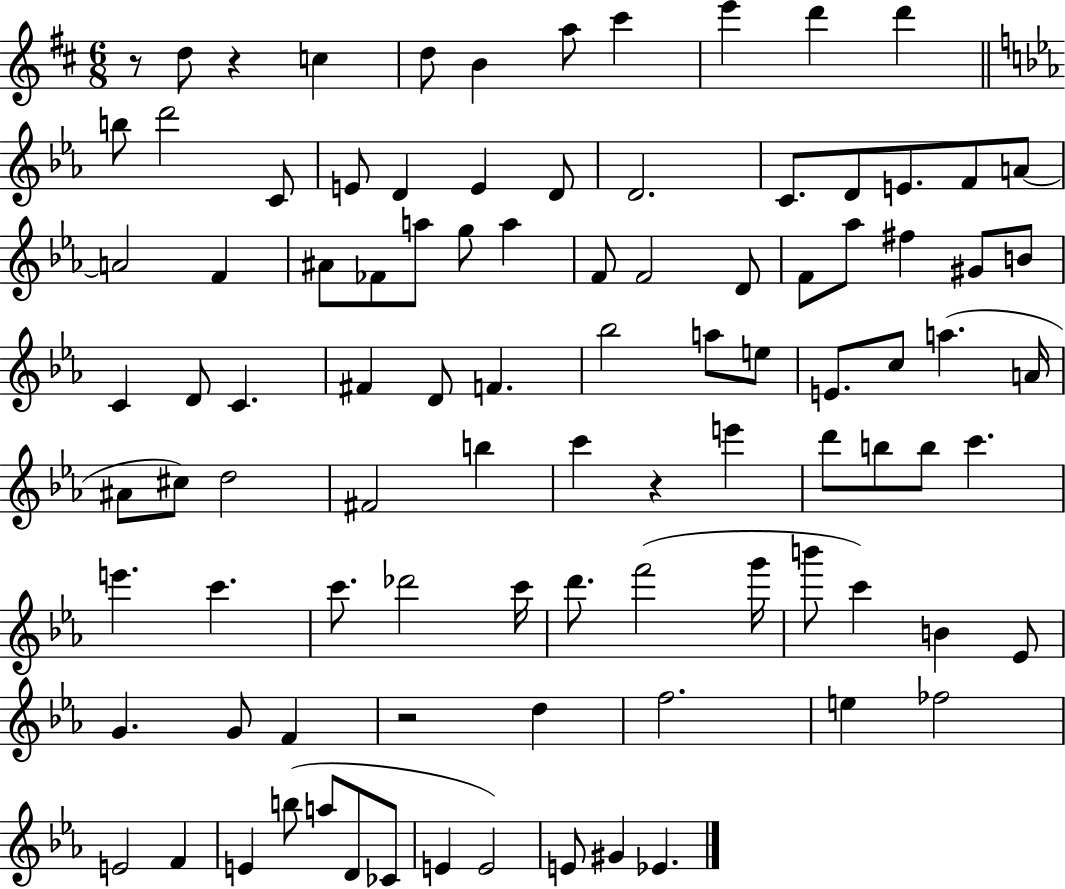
X:1
T:
M:6/8
L:1/8
K:D
z d z2 =c2 | d B2 a c'2 | e'2 d'2 d'2 ||
K:Cm
=b d'4 C | =E D2 =E2 D | D6 | C3/2 D =E3/2 F =A- |
=A4 F2 | ^A _F =a g =a2 | F F4 D | F a ^f2 ^G =B |
C2 D C3 | ^F2 D =F3 | b4 =a =e | =E3/2 c (=a3 =A/2 |
^A ^c) d4 | ^F4 =b2 | c'2 z2 =e'2 | d' =b =b c'3 |
=e'3 c'3 | c'3/2 _d'4 c'/2 | d'3/2 (f'4 g'/2 | =b' c'2) =B2 E |
G3 G F2 | z4 d2 | f6 | =e2 _f4 |
=E4 F2 | =E2 (=b =a D _C | =E2 =E4) | =E ^G2 _E3 |]